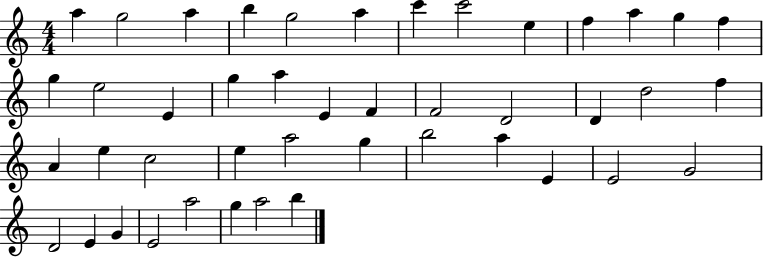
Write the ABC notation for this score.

X:1
T:
M:4/4
L:1/8
K:C
a2 g4 a2 | b2 g4 a2 | c'2 c'4 e2 | f2 a2 g2 f2 |
g2 e4 E2 | g2 a2 E2 F2 | F4 D4 | D2 d4 f2 |
A2 e2 c4 | e2 a4 g2 | b4 a2 E2 | E4 G4 |
D4 E2 G2 | E4 a4 | g2 a4 b2 |]